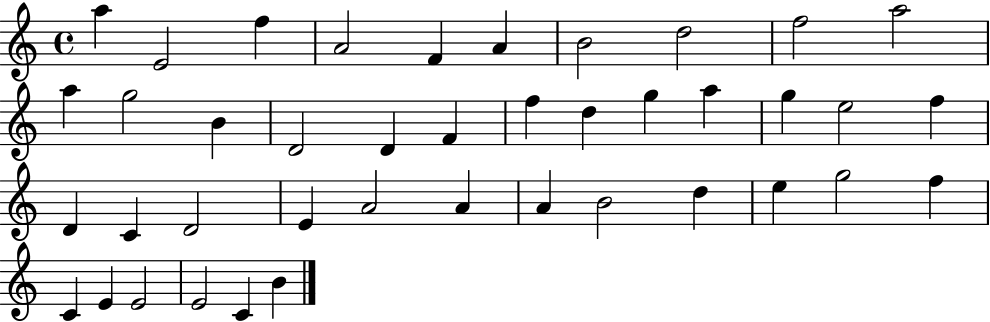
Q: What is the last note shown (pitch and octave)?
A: B4